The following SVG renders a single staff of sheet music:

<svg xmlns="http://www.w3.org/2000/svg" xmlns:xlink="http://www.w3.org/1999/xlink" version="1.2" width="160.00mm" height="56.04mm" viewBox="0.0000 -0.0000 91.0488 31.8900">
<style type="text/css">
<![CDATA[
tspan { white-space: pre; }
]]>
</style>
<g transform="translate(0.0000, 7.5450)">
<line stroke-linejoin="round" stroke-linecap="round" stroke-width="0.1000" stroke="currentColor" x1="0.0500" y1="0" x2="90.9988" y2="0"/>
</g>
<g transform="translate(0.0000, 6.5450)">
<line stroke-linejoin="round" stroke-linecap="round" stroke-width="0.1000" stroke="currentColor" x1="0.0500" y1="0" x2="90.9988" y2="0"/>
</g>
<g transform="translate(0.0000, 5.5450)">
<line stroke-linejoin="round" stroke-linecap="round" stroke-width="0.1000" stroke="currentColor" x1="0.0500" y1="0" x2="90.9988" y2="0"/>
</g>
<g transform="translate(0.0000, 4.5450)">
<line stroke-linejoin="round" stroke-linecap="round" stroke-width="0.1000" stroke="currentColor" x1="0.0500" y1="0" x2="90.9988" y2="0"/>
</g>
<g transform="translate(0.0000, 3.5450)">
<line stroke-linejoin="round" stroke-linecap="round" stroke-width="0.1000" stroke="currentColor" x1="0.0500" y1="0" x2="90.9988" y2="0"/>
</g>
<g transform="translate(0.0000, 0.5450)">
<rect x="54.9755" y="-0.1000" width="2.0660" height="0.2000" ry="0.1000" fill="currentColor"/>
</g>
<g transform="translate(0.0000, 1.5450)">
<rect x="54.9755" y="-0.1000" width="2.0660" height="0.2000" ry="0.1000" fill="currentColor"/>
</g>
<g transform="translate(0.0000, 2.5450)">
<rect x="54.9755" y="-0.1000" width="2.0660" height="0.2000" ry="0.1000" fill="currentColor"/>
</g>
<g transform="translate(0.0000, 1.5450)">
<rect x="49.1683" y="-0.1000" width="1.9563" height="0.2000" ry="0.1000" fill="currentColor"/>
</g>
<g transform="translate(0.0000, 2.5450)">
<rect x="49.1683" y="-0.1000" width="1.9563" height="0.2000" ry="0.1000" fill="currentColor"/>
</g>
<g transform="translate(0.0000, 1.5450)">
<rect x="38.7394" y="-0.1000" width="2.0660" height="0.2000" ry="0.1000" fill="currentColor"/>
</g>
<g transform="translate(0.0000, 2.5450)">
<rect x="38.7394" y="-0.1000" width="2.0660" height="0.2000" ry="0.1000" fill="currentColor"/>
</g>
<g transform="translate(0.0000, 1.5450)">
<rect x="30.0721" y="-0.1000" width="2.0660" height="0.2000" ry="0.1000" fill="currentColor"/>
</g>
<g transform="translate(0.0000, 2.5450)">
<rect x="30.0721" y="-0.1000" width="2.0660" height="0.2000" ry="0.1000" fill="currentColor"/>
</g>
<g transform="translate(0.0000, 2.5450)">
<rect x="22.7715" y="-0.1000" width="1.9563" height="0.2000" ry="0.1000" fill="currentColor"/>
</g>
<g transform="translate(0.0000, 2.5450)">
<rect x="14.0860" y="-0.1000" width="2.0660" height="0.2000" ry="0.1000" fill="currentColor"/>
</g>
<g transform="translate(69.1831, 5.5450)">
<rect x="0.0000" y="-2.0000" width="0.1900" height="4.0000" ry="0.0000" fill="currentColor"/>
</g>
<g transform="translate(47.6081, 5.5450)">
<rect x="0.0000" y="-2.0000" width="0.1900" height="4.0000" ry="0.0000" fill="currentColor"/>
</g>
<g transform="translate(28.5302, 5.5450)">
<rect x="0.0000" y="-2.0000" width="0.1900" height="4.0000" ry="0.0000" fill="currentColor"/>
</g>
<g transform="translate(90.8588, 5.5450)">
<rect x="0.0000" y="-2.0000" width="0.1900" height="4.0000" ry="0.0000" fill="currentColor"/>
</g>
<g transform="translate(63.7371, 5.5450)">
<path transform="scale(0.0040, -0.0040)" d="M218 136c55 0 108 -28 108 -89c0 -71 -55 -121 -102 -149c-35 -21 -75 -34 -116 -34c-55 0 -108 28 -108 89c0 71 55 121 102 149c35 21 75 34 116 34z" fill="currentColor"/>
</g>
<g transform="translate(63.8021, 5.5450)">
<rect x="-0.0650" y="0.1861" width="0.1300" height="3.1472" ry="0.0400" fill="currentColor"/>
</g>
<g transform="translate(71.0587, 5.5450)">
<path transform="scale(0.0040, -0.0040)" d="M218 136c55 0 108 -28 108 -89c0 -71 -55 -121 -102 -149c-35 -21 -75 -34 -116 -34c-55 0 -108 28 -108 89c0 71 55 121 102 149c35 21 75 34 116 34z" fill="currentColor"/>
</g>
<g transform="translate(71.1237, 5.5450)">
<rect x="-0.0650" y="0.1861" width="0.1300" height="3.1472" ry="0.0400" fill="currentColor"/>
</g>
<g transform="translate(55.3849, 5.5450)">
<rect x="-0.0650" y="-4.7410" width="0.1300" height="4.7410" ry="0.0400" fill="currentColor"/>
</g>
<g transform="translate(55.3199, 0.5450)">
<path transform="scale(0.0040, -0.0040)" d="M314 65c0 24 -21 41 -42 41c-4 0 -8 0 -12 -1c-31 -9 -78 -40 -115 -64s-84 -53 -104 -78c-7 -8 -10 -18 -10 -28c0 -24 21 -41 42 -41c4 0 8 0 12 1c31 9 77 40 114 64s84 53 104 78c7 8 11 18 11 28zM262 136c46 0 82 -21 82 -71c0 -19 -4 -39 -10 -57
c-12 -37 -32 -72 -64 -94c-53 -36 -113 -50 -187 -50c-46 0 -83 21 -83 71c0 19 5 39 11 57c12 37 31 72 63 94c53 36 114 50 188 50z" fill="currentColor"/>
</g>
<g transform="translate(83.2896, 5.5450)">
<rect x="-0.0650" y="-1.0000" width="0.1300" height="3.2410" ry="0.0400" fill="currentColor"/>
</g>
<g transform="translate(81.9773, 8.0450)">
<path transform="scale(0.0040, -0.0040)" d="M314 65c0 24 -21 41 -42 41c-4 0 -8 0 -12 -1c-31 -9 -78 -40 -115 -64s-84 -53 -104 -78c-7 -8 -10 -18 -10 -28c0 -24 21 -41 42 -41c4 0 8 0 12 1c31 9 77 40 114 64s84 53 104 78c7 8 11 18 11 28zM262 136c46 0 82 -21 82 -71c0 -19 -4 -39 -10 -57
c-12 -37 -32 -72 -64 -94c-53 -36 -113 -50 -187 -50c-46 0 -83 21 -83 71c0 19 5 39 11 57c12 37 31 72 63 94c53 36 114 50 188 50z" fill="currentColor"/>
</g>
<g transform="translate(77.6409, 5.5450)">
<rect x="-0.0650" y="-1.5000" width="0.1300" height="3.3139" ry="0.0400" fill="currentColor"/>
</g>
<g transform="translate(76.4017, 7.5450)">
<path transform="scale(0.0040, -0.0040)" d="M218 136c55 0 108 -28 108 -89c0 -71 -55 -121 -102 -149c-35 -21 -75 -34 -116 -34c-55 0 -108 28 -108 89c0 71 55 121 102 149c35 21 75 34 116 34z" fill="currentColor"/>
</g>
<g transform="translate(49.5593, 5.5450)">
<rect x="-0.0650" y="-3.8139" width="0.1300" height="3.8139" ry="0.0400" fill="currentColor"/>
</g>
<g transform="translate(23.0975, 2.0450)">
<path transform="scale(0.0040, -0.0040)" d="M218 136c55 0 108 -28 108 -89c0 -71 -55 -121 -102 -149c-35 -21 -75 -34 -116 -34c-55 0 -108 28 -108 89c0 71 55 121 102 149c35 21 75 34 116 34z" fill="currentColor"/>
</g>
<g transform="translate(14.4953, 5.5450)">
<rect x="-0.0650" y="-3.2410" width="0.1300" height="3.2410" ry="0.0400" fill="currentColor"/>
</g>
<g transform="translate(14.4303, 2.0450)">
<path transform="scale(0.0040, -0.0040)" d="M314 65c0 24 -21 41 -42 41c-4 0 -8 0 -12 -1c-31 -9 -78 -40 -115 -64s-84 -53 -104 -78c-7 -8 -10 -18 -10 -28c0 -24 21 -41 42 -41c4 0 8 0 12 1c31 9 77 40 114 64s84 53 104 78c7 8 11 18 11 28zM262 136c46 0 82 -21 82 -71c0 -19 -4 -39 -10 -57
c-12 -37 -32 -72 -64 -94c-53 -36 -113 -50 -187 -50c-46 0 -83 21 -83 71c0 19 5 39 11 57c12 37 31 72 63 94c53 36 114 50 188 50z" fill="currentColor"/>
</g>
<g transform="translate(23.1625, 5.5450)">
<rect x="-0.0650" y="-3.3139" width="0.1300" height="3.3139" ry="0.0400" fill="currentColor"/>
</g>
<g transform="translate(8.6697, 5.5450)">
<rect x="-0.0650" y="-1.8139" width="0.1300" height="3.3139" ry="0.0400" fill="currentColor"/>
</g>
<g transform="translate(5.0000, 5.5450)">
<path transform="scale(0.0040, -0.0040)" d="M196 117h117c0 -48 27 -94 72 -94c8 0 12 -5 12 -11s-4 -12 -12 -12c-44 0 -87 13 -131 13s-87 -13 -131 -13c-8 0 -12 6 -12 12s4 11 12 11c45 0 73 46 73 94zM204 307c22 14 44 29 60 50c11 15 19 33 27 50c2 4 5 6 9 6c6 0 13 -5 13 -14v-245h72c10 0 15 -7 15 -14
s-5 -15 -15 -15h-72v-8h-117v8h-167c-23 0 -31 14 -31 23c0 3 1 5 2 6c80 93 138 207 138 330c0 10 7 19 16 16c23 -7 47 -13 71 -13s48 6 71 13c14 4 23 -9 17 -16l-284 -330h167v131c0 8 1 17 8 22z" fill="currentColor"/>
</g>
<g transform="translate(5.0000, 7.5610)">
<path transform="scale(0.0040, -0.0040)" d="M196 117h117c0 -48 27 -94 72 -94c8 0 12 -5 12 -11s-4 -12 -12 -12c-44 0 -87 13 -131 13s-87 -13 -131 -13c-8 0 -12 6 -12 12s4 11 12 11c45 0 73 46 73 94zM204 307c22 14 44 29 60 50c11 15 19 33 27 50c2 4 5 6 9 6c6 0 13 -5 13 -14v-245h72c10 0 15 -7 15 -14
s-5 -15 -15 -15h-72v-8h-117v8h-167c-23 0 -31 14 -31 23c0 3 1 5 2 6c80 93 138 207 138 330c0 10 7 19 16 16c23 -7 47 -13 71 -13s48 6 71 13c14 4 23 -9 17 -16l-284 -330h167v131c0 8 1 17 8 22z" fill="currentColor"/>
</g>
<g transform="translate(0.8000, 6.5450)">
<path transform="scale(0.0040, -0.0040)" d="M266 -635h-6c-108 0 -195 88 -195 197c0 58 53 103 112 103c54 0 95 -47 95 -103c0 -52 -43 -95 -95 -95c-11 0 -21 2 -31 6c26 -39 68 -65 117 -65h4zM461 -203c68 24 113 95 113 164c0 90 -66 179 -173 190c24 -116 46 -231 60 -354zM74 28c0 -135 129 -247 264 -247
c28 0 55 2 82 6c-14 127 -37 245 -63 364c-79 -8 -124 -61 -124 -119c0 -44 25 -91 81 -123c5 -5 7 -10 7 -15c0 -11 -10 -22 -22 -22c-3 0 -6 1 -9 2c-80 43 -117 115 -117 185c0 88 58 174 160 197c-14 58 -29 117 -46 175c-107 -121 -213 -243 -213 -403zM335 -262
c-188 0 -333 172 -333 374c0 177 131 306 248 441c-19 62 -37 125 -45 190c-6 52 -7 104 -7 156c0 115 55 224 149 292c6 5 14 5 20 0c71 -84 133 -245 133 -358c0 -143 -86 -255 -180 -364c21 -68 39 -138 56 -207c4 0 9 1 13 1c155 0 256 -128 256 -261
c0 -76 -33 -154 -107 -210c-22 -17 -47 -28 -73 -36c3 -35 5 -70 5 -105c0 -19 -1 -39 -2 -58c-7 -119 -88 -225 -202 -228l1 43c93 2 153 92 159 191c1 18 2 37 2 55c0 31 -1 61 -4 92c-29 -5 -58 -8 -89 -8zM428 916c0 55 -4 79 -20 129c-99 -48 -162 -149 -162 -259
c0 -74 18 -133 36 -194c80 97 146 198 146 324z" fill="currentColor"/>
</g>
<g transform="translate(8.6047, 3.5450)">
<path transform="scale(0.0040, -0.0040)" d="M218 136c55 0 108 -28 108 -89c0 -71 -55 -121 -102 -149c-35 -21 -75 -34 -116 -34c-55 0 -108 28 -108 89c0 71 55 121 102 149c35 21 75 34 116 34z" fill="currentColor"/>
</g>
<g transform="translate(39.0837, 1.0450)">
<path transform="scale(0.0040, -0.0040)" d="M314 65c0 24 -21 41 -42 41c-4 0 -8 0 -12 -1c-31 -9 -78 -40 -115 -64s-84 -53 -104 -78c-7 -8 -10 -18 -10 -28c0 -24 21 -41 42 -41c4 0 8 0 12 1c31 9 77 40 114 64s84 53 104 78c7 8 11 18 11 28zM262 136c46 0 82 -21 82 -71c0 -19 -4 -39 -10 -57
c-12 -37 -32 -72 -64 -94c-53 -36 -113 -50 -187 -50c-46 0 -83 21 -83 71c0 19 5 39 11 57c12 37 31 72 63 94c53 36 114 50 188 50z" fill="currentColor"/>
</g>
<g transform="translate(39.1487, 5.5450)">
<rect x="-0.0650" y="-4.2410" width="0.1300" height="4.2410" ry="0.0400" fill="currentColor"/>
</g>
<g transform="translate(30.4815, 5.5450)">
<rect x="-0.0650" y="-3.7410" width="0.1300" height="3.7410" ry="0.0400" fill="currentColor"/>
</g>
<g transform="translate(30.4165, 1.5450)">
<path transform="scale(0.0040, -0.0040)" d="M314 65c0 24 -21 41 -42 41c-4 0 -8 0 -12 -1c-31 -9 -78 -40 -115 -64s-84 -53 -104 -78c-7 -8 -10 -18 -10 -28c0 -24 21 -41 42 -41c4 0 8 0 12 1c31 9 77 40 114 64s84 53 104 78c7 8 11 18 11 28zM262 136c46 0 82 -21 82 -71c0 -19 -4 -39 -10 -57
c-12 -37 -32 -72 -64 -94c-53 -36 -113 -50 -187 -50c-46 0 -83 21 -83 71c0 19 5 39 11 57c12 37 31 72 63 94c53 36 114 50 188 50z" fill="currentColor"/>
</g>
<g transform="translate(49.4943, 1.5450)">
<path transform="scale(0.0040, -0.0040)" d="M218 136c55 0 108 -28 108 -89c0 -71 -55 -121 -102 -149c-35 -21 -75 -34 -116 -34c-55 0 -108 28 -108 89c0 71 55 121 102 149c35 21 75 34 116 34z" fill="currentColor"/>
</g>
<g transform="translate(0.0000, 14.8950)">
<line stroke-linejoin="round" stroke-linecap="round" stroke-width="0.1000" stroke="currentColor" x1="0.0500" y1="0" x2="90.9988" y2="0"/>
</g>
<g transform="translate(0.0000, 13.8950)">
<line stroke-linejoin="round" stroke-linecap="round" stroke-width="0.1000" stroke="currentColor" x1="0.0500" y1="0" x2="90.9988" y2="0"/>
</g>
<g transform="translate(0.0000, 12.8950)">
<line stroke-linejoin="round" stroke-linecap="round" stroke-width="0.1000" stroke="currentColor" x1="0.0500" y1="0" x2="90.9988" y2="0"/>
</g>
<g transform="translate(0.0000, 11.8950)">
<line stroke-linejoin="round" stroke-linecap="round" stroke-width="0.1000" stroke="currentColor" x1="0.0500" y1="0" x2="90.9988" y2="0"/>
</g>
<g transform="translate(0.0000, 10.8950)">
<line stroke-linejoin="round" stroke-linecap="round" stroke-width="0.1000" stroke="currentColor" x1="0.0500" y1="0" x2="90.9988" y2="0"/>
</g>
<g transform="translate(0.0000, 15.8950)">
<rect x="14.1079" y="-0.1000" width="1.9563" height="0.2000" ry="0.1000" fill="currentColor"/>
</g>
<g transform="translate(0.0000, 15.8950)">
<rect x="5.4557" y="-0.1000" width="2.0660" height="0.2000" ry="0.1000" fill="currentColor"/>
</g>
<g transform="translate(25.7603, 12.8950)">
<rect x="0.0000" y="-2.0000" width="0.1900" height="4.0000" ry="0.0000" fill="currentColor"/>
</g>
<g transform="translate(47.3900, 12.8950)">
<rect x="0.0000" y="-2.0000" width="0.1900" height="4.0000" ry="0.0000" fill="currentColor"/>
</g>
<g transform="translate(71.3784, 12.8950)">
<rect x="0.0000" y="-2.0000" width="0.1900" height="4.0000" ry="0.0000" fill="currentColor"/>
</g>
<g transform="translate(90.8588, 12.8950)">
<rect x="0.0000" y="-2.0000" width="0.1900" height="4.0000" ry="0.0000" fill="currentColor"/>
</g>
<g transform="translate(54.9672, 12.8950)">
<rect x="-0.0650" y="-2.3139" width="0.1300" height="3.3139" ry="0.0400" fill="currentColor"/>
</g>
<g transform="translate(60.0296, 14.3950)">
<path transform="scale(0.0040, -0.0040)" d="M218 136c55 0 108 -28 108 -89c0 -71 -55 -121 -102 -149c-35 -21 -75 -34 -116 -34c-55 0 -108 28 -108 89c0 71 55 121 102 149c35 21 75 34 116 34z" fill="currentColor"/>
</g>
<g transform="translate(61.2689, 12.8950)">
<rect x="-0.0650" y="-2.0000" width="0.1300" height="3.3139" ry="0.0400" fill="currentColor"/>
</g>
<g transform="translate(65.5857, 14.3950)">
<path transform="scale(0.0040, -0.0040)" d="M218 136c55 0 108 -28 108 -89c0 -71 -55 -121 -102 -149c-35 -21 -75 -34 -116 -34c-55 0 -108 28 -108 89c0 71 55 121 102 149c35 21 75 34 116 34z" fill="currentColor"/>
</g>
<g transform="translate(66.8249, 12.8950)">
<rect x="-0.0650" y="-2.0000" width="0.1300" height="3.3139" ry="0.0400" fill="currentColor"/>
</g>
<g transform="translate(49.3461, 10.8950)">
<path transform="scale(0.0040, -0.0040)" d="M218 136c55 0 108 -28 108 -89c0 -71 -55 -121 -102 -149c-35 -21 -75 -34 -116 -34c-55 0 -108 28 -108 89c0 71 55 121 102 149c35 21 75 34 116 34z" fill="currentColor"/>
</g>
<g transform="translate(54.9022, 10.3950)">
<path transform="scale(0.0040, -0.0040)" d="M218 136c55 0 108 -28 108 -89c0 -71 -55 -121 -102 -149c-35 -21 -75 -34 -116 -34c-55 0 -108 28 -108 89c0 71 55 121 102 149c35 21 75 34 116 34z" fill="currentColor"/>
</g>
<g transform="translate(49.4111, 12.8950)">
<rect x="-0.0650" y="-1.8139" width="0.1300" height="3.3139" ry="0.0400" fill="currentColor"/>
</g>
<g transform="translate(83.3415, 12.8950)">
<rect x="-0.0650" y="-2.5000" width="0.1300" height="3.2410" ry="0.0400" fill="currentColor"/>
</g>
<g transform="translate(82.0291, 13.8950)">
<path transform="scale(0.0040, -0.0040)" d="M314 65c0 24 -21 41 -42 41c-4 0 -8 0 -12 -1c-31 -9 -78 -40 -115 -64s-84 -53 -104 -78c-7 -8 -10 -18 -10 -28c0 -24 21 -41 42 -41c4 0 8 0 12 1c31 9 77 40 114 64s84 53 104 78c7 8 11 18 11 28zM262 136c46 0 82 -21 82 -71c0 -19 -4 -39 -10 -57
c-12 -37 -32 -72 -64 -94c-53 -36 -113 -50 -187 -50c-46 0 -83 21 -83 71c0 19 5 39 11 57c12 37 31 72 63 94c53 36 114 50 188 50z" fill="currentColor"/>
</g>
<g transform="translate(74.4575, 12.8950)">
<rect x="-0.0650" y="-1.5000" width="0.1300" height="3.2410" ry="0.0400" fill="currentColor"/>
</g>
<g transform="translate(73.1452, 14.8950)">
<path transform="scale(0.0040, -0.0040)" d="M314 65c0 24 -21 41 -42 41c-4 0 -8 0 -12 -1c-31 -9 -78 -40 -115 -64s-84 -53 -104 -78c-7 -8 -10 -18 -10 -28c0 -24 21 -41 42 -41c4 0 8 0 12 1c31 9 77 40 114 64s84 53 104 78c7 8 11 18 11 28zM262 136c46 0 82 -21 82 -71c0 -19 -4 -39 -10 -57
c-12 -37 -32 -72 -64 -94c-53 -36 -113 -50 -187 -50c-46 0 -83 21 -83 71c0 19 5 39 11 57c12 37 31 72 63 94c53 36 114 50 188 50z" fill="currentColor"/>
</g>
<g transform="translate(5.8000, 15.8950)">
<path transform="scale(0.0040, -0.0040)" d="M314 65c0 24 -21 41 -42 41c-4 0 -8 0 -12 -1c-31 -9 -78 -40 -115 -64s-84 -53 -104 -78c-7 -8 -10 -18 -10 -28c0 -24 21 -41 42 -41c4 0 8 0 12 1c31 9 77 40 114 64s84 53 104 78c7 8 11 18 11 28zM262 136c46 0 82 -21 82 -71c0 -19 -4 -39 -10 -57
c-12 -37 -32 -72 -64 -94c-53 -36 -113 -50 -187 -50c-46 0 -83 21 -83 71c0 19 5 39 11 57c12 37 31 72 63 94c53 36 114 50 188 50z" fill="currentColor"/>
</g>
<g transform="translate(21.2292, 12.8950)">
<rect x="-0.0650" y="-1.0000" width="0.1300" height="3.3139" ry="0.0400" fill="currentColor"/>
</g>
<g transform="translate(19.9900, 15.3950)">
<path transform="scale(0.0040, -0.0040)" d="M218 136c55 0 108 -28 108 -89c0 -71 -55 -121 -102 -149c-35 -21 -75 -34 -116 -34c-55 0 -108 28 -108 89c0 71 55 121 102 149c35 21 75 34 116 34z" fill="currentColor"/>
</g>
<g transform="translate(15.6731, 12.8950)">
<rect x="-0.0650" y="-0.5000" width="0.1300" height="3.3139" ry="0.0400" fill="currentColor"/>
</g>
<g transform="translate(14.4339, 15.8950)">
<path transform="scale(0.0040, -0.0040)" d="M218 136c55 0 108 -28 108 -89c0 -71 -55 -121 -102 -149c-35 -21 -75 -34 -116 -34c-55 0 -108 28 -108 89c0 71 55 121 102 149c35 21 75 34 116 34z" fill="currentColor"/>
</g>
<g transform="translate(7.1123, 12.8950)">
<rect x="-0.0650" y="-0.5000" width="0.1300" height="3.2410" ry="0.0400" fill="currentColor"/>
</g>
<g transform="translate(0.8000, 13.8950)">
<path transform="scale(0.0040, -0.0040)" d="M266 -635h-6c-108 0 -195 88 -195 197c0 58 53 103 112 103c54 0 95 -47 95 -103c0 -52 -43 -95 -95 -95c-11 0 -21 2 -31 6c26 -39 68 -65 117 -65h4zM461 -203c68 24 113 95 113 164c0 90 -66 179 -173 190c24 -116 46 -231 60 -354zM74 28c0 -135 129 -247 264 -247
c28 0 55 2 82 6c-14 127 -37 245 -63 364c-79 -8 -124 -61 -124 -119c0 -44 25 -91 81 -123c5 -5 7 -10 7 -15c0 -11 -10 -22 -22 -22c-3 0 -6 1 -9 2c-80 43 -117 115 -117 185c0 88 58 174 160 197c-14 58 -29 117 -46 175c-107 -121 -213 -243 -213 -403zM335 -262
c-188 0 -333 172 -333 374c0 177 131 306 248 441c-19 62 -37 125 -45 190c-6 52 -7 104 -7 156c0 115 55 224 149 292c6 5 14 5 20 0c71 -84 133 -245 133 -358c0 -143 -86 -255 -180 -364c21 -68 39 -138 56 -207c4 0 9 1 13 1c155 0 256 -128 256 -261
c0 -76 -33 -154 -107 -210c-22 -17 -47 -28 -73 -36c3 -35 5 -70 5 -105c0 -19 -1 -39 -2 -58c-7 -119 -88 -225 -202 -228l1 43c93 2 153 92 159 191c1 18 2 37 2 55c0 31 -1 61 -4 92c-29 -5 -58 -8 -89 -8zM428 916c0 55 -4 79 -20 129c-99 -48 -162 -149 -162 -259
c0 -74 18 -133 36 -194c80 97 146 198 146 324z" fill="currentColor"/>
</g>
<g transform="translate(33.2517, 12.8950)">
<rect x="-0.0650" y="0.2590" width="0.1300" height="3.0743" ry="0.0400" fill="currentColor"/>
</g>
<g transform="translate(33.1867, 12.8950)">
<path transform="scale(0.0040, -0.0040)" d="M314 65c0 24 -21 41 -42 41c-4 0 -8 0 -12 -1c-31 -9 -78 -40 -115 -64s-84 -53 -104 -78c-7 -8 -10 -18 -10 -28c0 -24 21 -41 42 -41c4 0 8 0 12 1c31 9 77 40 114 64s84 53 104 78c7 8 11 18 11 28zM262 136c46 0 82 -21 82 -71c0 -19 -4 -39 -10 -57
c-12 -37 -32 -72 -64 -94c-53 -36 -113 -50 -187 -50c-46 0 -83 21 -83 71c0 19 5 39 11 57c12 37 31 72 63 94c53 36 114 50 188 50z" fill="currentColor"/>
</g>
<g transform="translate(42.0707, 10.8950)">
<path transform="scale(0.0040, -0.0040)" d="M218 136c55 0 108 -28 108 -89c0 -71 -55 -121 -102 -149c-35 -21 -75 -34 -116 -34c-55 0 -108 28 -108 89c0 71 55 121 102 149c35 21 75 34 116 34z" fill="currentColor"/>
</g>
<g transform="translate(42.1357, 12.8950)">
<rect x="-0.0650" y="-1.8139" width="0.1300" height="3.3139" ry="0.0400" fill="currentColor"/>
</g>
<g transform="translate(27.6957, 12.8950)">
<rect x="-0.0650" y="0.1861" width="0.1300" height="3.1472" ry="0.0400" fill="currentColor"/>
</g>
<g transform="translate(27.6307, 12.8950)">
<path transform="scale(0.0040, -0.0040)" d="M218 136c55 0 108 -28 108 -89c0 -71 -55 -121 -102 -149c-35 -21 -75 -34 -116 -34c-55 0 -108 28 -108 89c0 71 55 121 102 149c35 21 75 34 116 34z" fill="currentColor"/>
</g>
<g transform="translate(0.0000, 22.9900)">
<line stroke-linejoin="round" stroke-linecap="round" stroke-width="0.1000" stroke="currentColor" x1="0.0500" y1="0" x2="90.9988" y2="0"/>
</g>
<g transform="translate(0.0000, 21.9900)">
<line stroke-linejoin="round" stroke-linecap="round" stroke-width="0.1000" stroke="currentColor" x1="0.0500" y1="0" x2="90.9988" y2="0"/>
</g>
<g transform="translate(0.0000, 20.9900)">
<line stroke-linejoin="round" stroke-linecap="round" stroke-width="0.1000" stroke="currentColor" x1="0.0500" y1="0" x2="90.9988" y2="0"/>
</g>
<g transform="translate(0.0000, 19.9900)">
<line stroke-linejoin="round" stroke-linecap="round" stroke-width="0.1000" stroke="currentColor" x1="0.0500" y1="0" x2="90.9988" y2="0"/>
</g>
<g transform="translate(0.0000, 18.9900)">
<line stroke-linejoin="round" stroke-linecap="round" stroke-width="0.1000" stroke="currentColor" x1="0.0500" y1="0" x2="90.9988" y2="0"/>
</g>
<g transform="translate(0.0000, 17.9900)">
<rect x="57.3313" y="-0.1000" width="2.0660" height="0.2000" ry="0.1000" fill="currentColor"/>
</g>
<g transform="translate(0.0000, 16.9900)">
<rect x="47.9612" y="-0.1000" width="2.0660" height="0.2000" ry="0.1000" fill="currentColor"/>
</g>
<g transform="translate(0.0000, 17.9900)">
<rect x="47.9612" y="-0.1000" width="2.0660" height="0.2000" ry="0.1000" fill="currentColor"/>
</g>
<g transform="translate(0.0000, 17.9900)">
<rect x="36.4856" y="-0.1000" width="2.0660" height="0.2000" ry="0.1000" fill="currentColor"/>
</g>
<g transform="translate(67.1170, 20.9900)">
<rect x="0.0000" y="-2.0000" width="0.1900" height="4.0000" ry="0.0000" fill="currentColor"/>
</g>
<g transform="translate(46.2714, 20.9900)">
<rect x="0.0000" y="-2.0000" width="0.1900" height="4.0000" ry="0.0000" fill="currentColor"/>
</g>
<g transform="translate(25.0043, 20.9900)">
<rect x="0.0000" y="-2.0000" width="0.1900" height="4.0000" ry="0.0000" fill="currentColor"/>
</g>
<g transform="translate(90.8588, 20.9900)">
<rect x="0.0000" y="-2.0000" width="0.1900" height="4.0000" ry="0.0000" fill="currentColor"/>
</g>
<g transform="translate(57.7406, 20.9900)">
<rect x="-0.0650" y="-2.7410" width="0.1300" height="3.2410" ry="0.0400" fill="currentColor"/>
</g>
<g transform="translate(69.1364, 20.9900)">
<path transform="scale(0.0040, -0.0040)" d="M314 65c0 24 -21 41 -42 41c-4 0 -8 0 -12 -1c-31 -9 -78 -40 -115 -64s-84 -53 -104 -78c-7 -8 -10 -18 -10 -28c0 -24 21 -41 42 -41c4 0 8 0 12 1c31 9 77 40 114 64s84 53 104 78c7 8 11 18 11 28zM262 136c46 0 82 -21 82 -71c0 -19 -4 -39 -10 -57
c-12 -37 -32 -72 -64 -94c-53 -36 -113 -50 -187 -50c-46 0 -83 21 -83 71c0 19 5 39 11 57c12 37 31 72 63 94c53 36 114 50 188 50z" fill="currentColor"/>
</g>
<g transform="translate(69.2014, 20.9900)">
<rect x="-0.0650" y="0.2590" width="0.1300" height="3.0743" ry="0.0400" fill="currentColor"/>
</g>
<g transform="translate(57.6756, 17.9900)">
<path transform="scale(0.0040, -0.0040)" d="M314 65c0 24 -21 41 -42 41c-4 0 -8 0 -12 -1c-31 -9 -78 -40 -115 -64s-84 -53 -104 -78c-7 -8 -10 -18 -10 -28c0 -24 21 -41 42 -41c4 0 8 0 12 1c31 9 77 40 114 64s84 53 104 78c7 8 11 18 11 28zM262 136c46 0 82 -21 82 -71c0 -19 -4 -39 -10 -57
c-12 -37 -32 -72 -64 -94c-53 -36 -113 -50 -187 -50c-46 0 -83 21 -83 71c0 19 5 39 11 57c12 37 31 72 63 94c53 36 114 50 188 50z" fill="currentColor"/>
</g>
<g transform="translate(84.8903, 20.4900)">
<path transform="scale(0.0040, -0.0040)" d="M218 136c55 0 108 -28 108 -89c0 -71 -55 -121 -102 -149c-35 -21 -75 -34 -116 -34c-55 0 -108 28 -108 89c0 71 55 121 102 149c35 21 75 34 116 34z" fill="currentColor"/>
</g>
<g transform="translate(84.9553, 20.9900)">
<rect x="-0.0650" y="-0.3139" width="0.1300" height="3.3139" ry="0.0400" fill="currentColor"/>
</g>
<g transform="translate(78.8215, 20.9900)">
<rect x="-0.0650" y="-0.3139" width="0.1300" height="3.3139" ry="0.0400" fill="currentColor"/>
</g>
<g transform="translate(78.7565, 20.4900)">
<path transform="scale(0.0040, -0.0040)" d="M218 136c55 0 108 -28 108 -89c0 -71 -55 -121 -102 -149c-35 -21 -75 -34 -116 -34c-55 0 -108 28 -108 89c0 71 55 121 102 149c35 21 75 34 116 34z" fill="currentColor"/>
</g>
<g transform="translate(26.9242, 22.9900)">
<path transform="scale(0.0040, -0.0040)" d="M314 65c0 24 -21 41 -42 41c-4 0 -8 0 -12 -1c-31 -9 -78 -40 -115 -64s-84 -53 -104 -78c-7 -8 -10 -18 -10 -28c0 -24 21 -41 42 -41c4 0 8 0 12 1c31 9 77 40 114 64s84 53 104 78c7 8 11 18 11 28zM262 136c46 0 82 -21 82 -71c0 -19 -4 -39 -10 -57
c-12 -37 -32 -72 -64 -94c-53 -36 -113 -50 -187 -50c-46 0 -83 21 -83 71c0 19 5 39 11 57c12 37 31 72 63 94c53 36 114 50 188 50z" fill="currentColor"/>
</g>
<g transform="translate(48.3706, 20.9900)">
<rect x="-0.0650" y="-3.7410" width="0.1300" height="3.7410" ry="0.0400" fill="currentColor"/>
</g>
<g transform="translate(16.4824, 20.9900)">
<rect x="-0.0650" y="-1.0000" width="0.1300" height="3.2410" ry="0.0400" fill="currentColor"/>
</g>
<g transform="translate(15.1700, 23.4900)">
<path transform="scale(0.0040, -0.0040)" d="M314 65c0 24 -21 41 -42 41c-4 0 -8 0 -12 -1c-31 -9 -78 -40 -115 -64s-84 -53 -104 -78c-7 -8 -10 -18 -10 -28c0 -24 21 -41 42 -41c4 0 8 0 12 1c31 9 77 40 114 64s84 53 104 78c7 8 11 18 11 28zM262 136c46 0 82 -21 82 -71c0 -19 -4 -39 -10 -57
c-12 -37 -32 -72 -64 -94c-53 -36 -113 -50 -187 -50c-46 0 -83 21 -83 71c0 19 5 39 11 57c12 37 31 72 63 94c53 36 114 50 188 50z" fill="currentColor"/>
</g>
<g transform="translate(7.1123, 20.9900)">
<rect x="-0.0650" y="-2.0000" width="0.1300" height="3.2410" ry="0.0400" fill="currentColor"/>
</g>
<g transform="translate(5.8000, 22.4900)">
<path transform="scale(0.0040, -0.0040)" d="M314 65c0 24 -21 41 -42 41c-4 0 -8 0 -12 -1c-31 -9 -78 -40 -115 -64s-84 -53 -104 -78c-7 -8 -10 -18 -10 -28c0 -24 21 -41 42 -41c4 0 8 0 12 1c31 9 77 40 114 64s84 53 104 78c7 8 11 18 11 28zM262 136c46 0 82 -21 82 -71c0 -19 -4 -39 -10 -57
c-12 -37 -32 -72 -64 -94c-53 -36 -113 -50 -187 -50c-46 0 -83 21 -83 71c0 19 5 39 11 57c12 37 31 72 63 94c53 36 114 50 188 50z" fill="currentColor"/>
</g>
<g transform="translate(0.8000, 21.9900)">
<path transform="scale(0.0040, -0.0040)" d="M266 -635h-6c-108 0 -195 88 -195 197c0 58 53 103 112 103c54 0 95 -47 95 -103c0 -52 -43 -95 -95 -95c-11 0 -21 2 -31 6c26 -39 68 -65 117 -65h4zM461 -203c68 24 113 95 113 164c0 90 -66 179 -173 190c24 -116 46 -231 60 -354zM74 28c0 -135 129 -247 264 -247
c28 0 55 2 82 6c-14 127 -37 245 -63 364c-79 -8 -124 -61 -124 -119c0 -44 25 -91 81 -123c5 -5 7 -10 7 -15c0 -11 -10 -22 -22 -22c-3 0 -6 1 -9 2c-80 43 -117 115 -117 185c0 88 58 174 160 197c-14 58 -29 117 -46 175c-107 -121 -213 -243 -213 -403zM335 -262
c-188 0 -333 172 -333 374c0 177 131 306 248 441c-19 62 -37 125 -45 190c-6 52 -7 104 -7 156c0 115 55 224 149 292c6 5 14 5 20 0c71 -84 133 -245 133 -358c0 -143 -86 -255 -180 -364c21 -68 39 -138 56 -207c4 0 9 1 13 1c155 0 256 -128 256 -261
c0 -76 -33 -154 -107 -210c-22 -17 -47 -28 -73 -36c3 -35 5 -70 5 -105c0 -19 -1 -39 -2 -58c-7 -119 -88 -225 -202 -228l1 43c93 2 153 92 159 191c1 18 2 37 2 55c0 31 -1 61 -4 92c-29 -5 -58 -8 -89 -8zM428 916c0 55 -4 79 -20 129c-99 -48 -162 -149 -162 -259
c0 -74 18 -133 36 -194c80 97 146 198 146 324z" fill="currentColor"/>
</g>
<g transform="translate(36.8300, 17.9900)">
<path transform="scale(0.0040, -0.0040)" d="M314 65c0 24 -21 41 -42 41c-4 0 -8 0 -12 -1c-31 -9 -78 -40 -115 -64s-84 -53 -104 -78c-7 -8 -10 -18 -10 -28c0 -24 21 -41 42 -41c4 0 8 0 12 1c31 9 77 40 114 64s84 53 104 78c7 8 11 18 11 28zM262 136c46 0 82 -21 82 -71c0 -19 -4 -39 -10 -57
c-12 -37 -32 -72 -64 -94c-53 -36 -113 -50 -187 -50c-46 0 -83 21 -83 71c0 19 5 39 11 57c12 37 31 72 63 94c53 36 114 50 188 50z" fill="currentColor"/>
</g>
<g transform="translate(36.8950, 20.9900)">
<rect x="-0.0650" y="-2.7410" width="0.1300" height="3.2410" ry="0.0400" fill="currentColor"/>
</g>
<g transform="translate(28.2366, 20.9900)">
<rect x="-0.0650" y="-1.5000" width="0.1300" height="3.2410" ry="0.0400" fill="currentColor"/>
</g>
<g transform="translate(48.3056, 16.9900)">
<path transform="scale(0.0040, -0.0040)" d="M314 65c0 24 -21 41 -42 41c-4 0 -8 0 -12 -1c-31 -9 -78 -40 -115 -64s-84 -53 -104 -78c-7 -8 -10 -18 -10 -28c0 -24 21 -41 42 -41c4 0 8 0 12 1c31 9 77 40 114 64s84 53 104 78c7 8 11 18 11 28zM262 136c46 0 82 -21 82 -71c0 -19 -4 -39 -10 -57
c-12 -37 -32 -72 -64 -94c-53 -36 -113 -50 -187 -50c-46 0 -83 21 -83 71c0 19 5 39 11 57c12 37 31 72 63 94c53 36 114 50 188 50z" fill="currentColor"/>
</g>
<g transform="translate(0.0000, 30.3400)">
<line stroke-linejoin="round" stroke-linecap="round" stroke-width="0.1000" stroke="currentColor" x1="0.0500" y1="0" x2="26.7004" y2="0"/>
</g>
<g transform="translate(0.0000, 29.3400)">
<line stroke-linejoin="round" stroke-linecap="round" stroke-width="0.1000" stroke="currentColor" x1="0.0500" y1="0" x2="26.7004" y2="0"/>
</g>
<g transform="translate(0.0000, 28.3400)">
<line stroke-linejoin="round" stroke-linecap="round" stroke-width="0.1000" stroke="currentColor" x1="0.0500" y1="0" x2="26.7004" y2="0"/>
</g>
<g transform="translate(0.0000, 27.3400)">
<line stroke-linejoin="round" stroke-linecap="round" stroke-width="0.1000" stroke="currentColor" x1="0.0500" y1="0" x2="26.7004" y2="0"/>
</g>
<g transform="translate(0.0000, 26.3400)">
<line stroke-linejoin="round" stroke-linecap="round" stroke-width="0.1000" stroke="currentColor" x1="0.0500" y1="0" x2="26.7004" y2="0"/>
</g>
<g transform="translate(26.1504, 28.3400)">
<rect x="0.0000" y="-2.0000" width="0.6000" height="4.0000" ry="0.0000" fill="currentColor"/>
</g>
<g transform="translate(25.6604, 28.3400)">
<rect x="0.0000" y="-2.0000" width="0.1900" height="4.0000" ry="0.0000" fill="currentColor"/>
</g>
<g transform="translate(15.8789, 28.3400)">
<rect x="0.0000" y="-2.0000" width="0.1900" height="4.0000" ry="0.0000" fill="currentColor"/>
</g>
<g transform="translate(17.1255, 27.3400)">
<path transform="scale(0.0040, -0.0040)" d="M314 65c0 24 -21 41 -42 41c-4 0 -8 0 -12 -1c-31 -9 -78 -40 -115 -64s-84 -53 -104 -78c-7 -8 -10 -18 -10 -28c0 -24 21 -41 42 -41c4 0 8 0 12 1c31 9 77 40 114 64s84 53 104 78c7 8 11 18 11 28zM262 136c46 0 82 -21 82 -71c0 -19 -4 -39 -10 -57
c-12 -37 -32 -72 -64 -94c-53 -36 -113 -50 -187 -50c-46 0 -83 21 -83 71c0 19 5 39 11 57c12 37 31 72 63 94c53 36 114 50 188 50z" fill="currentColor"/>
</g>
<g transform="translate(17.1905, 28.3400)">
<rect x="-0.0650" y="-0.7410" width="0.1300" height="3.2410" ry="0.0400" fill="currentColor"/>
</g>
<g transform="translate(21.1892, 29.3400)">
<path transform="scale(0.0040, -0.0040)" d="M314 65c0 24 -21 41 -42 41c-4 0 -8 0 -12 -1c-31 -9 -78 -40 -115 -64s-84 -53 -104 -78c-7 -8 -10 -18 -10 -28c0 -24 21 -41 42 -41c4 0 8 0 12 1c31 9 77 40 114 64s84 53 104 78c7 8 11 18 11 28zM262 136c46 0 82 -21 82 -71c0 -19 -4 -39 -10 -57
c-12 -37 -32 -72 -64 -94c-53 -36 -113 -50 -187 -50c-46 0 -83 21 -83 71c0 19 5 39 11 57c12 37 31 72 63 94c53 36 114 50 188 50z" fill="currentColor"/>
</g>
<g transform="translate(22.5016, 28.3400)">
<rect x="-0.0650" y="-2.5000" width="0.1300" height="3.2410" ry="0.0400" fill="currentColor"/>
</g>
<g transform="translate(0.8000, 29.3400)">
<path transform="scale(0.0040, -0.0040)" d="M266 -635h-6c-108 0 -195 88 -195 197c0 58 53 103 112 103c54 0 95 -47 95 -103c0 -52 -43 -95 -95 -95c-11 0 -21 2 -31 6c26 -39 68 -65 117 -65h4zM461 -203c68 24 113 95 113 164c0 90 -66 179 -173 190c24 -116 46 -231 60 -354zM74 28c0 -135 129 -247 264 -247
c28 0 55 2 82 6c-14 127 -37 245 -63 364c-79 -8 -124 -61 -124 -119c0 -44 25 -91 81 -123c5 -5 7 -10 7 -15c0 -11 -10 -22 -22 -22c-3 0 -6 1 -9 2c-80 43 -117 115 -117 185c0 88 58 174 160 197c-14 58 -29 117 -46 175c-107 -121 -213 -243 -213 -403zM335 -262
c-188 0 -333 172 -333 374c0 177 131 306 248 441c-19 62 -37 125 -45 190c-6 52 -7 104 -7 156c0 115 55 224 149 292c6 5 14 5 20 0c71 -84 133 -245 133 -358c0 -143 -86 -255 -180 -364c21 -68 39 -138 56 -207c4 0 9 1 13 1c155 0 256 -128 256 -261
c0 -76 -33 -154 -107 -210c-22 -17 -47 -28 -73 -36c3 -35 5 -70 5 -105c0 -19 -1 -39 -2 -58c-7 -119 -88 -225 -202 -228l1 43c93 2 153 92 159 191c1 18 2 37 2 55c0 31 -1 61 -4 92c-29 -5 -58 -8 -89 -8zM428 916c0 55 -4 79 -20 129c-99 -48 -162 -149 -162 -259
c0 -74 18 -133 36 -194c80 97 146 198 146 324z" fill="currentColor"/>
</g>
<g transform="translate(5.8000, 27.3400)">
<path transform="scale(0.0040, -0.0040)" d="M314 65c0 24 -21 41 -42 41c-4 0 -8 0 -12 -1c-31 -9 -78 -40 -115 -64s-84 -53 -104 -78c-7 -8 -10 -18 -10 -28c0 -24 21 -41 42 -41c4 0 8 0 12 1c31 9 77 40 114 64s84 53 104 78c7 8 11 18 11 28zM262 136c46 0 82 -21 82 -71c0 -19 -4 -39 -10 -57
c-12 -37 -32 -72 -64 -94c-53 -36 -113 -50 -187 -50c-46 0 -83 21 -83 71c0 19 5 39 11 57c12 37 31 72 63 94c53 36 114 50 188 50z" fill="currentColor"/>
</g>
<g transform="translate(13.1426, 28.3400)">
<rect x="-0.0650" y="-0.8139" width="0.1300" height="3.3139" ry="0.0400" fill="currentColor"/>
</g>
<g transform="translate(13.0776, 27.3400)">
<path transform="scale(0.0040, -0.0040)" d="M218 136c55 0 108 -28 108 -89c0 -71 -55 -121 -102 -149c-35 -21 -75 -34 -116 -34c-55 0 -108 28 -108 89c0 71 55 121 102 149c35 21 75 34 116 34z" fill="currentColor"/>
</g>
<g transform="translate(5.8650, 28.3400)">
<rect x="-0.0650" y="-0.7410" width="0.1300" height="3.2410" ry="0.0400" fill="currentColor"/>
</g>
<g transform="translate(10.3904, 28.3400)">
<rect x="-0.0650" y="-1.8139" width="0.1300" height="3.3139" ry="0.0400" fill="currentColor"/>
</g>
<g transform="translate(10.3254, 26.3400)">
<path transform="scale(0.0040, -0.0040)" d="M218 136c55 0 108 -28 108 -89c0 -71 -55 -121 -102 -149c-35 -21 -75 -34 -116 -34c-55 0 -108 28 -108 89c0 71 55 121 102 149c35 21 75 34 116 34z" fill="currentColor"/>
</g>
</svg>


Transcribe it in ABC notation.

X:1
T:
M:4/4
L:1/8
K:C
f2 b4 b2 | c'4 d'4 | c'2 e'4 B2 | B2 E2 D4 |
C4 C2 D2 | B2 B4 f2 | f2 g2 F2 F2 | E4 G4 |
F4 D4 | E4 a4 | c'4 a4 | B4 c2 c2 |
d4 f2 d2 | d4 G4 |]